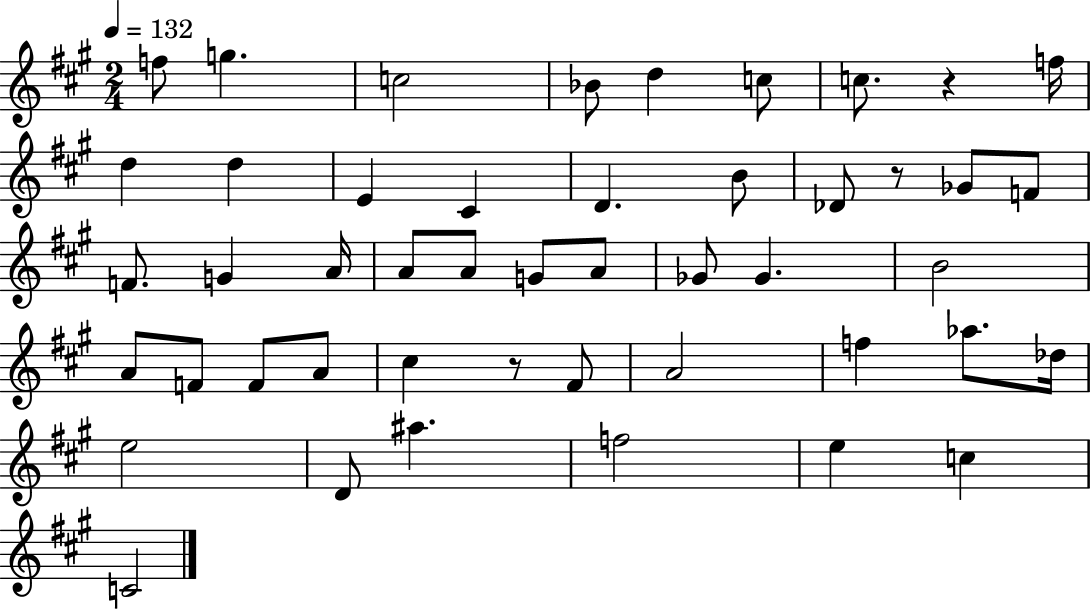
{
  \clef treble
  \numericTimeSignature
  \time 2/4
  \key a \major
  \tempo 4 = 132
  f''8 g''4. | c''2 | bes'8 d''4 c''8 | c''8. r4 f''16 | \break d''4 d''4 | e'4 cis'4 | d'4. b'8 | des'8 r8 ges'8 f'8 | \break f'8. g'4 a'16 | a'8 a'8 g'8 a'8 | ges'8 ges'4. | b'2 | \break a'8 f'8 f'8 a'8 | cis''4 r8 fis'8 | a'2 | f''4 aes''8. des''16 | \break e''2 | d'8 ais''4. | f''2 | e''4 c''4 | \break c'2 | \bar "|."
}